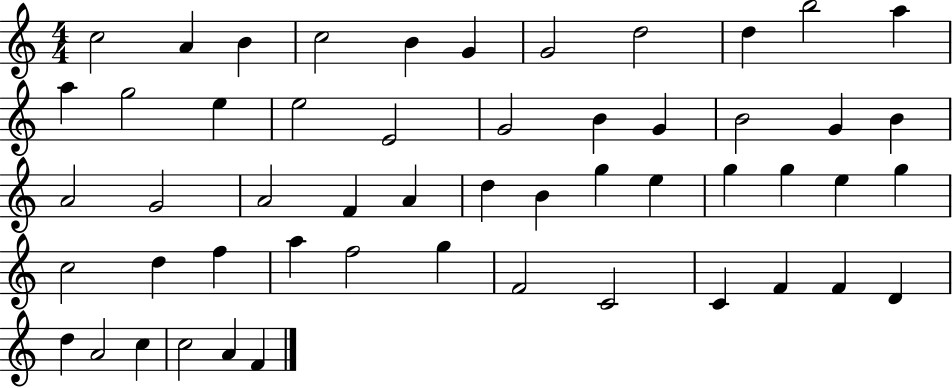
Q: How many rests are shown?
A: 0